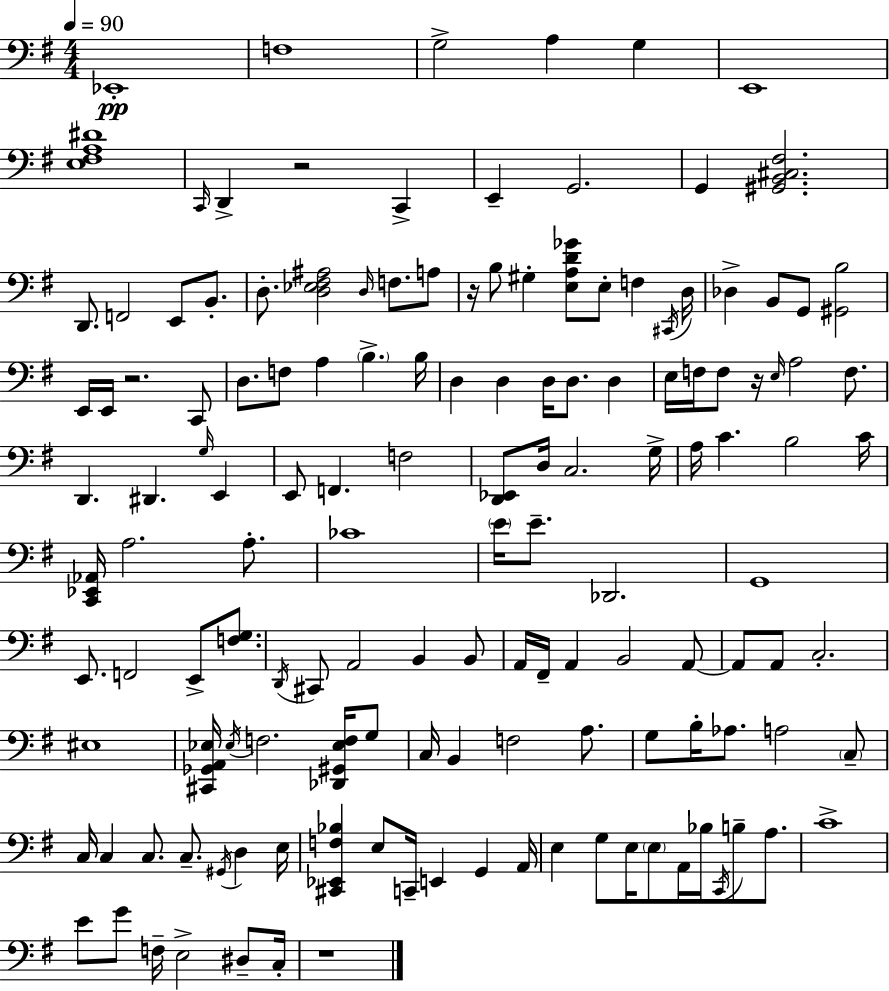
Eb2/w F3/w G3/h A3/q G3/q E2/w [E3,F#3,A3,D#4]/w {C2/s} D2/q R/h C2/q E2/q G2/h. G2/q [G#2,B2,C#3,F#3]/h. D2/e. F2/h E2/e B2/e. D3/e. [D3,Eb3,F#3,A#3]/h {D3/s} F3/e. A3/e R/s B3/e G#3/q [E3,A3,D4,Gb4]/e E3/e F3/q {C#2/s} D3/s Db3/q B2/e G2/e [G#2,B3]/h E2/s E2/s R/h. C2/e D3/e. F3/e A3/q B3/q. B3/s D3/q D3/q D3/s D3/e. D3/q E3/s F3/s F3/e R/s {E3/s} A3/h F3/e. D2/q. D#2/q. {G3/s} E2/q E2/e F2/q. F3/h [D2,Eb2]/e D3/s C3/h. G3/s A3/s C4/q. B3/h C4/s [C2,Eb2,Ab2]/s A3/h. A3/e. Cb4/w E4/s E4/e. Db2/h. G2/w E2/e. F2/h E2/e [F3,G3]/e. {D2/s} C#2/e A2/h B2/q B2/e A2/s F#2/s A2/q B2/h A2/e A2/e A2/e C3/h. E#3/w [C#2,Gb2,A2,Eb3]/s {Eb3/s} F3/h. [Db2,G#2,Eb3,F3]/s G3/e C3/s B2/q F3/h A3/e. G3/e B3/s Ab3/e. A3/h C3/e C3/s C3/q C3/e. C3/e. {G#2/s} D3/q E3/s [C#2,Eb2,F3,Bb3]/q E3/e C2/s E2/q G2/q A2/s E3/q G3/e E3/s E3/e A2/s Bb3/s {C2/s} B3/e A3/e. C4/w E4/e G4/e F3/s E3/h D#3/e C3/s R/w